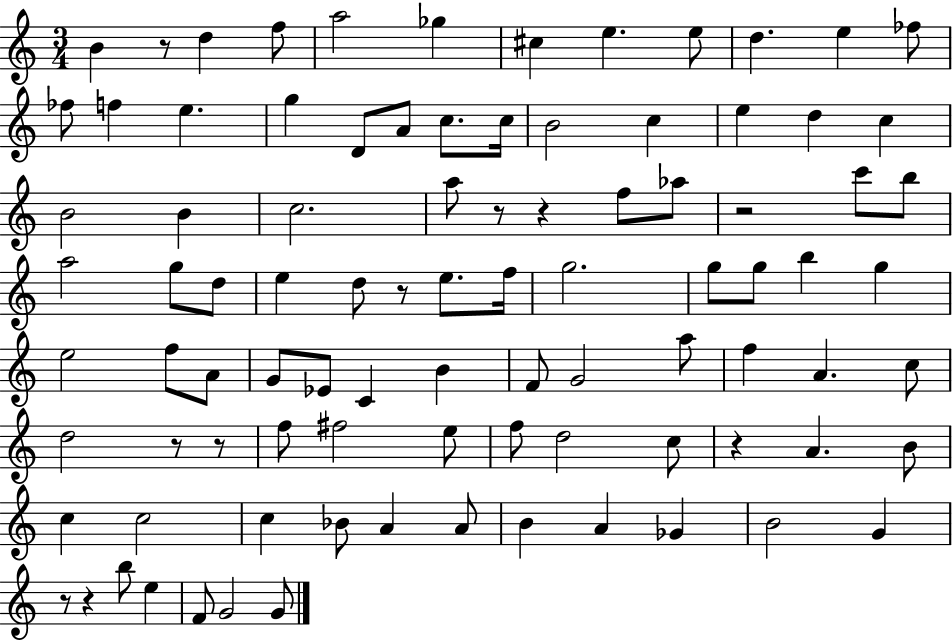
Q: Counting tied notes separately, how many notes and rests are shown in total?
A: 92